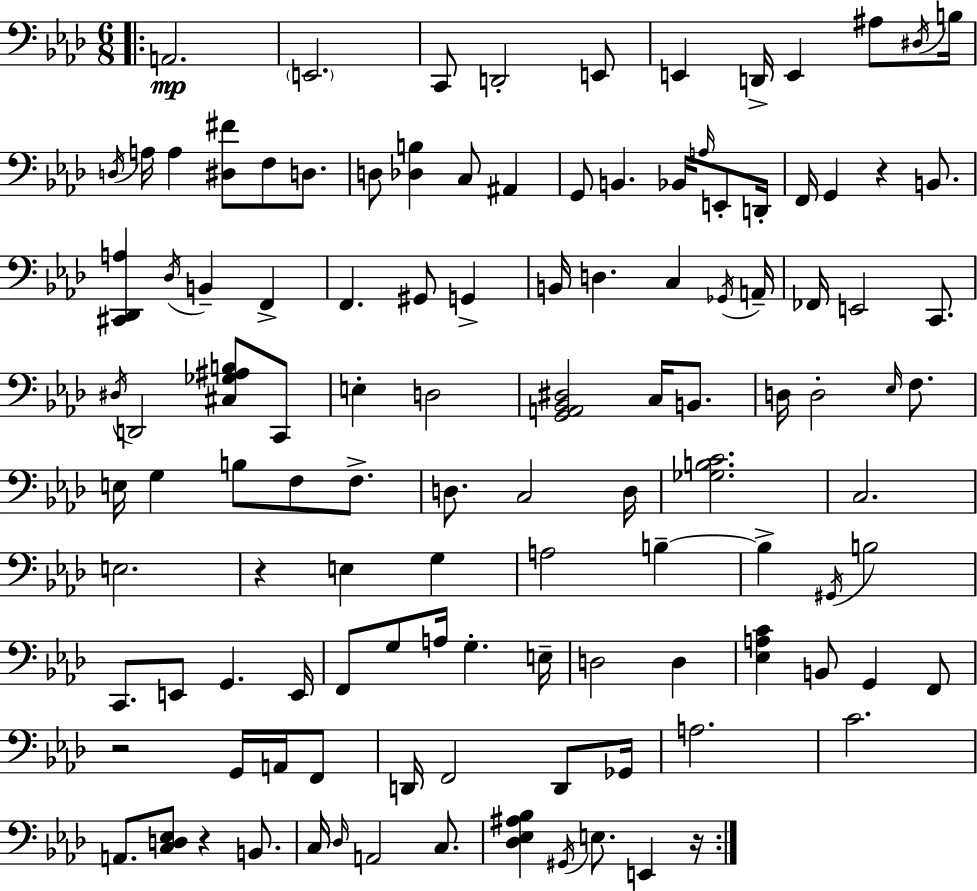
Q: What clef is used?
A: bass